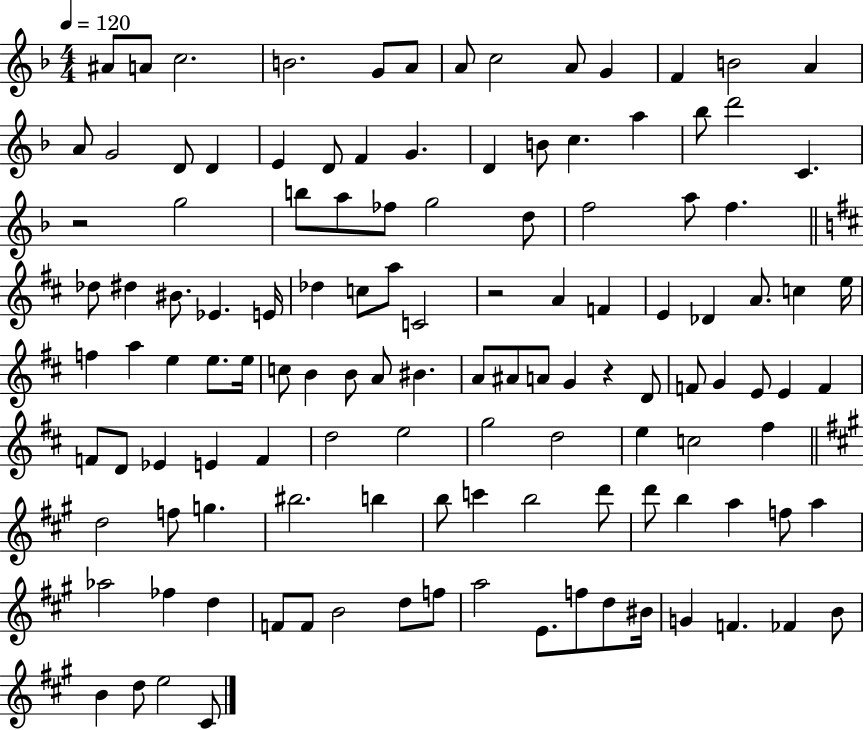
A#4/e A4/e C5/h. B4/h. G4/e A4/e A4/e C5/h A4/e G4/q F4/q B4/h A4/q A4/e G4/h D4/e D4/q E4/q D4/e F4/q G4/q. D4/q B4/e C5/q. A5/q Bb5/e D6/h C4/q. R/h G5/h B5/e A5/e Fb5/e G5/h D5/e F5/h A5/e F5/q. Db5/e D#5/q B#4/e. Eb4/q. E4/s Db5/q C5/e A5/e C4/h R/h A4/q F4/q E4/q Db4/q A4/e. C5/q E5/s F5/q A5/q E5/q E5/e. E5/s C5/e B4/q B4/e A4/e B#4/q. A4/e A#4/e A4/e G4/q R/q D4/e F4/e G4/q E4/e E4/q F4/q F4/e D4/e Eb4/q E4/q F4/q D5/h E5/h G5/h D5/h E5/q C5/h F#5/q D5/h F5/e G5/q. B#5/h. B5/q B5/e C6/q B5/h D6/e D6/e B5/q A5/q F5/e A5/q Ab5/h Fb5/q D5/q F4/e F4/e B4/h D5/e F5/e A5/h E4/e. F5/e D5/e B#4/s G4/q F4/q. Fb4/q B4/e B4/q D5/e E5/h C#4/e